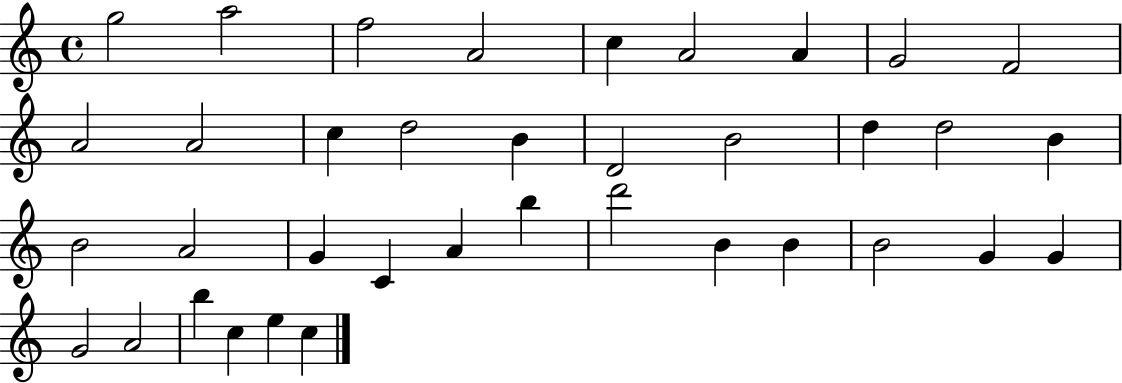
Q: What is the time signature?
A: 4/4